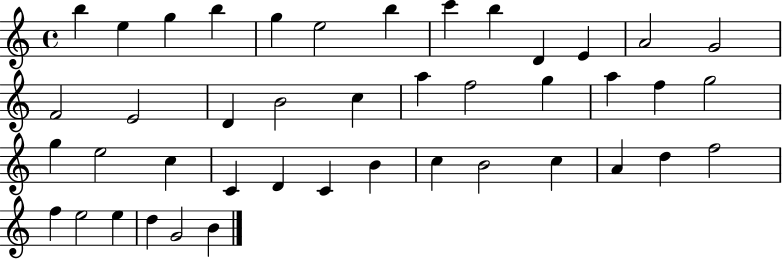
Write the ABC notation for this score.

X:1
T:
M:C
L:1/8
K:C
b2 e2 g2 b2 | g2 e4 b2 | c'2 b2 D2 E2 | A4 G4 |
F4 E4 | D2 B4 c2 | a2 f4 g2 | a2 f2 g4 |
g2 e4 c2 | C2 D2 C2 B2 | c2 B4 c2 | A2 d2 f4 |
f2 e4 e2 | d2 G4 B2 |]